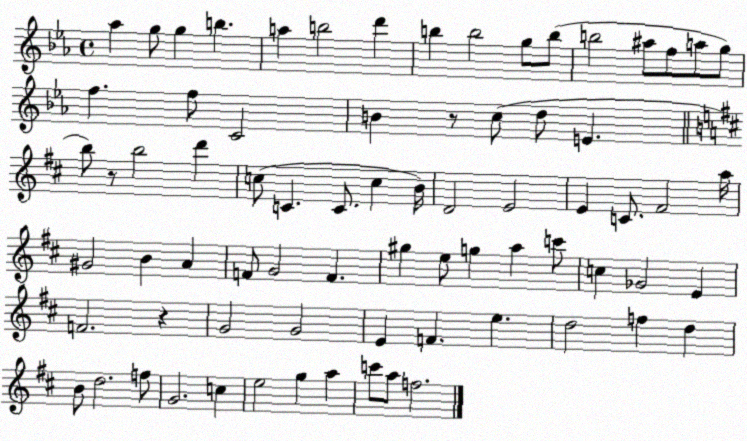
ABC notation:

X:1
T:
M:C
L:1/8
K:Eb
a2 g g2 =b3 | =a2 =b4 d'2 | =b2 =b4 g (=b | =b4 ^a f =a g) |
f3 f C4 | =B2 z (c d =E3 ||
K:D
b) z b4 d'2 | (=c =C3 =C3/2 =c2 B/2) | D4 E4 | E2 =C3/2 F4 a/2 |
^G4 B2 A2 | =F G4 =F3 | ^g2 e =g2 a2 =c' | =c2 _G4 E2 |
=F6 z2 | G4 G4 | E2 =F3 e3 | d4 =f2 d2 |
B d6 =f | G6 =c2 | e4 g2 a2 | =c' a =f6 |]